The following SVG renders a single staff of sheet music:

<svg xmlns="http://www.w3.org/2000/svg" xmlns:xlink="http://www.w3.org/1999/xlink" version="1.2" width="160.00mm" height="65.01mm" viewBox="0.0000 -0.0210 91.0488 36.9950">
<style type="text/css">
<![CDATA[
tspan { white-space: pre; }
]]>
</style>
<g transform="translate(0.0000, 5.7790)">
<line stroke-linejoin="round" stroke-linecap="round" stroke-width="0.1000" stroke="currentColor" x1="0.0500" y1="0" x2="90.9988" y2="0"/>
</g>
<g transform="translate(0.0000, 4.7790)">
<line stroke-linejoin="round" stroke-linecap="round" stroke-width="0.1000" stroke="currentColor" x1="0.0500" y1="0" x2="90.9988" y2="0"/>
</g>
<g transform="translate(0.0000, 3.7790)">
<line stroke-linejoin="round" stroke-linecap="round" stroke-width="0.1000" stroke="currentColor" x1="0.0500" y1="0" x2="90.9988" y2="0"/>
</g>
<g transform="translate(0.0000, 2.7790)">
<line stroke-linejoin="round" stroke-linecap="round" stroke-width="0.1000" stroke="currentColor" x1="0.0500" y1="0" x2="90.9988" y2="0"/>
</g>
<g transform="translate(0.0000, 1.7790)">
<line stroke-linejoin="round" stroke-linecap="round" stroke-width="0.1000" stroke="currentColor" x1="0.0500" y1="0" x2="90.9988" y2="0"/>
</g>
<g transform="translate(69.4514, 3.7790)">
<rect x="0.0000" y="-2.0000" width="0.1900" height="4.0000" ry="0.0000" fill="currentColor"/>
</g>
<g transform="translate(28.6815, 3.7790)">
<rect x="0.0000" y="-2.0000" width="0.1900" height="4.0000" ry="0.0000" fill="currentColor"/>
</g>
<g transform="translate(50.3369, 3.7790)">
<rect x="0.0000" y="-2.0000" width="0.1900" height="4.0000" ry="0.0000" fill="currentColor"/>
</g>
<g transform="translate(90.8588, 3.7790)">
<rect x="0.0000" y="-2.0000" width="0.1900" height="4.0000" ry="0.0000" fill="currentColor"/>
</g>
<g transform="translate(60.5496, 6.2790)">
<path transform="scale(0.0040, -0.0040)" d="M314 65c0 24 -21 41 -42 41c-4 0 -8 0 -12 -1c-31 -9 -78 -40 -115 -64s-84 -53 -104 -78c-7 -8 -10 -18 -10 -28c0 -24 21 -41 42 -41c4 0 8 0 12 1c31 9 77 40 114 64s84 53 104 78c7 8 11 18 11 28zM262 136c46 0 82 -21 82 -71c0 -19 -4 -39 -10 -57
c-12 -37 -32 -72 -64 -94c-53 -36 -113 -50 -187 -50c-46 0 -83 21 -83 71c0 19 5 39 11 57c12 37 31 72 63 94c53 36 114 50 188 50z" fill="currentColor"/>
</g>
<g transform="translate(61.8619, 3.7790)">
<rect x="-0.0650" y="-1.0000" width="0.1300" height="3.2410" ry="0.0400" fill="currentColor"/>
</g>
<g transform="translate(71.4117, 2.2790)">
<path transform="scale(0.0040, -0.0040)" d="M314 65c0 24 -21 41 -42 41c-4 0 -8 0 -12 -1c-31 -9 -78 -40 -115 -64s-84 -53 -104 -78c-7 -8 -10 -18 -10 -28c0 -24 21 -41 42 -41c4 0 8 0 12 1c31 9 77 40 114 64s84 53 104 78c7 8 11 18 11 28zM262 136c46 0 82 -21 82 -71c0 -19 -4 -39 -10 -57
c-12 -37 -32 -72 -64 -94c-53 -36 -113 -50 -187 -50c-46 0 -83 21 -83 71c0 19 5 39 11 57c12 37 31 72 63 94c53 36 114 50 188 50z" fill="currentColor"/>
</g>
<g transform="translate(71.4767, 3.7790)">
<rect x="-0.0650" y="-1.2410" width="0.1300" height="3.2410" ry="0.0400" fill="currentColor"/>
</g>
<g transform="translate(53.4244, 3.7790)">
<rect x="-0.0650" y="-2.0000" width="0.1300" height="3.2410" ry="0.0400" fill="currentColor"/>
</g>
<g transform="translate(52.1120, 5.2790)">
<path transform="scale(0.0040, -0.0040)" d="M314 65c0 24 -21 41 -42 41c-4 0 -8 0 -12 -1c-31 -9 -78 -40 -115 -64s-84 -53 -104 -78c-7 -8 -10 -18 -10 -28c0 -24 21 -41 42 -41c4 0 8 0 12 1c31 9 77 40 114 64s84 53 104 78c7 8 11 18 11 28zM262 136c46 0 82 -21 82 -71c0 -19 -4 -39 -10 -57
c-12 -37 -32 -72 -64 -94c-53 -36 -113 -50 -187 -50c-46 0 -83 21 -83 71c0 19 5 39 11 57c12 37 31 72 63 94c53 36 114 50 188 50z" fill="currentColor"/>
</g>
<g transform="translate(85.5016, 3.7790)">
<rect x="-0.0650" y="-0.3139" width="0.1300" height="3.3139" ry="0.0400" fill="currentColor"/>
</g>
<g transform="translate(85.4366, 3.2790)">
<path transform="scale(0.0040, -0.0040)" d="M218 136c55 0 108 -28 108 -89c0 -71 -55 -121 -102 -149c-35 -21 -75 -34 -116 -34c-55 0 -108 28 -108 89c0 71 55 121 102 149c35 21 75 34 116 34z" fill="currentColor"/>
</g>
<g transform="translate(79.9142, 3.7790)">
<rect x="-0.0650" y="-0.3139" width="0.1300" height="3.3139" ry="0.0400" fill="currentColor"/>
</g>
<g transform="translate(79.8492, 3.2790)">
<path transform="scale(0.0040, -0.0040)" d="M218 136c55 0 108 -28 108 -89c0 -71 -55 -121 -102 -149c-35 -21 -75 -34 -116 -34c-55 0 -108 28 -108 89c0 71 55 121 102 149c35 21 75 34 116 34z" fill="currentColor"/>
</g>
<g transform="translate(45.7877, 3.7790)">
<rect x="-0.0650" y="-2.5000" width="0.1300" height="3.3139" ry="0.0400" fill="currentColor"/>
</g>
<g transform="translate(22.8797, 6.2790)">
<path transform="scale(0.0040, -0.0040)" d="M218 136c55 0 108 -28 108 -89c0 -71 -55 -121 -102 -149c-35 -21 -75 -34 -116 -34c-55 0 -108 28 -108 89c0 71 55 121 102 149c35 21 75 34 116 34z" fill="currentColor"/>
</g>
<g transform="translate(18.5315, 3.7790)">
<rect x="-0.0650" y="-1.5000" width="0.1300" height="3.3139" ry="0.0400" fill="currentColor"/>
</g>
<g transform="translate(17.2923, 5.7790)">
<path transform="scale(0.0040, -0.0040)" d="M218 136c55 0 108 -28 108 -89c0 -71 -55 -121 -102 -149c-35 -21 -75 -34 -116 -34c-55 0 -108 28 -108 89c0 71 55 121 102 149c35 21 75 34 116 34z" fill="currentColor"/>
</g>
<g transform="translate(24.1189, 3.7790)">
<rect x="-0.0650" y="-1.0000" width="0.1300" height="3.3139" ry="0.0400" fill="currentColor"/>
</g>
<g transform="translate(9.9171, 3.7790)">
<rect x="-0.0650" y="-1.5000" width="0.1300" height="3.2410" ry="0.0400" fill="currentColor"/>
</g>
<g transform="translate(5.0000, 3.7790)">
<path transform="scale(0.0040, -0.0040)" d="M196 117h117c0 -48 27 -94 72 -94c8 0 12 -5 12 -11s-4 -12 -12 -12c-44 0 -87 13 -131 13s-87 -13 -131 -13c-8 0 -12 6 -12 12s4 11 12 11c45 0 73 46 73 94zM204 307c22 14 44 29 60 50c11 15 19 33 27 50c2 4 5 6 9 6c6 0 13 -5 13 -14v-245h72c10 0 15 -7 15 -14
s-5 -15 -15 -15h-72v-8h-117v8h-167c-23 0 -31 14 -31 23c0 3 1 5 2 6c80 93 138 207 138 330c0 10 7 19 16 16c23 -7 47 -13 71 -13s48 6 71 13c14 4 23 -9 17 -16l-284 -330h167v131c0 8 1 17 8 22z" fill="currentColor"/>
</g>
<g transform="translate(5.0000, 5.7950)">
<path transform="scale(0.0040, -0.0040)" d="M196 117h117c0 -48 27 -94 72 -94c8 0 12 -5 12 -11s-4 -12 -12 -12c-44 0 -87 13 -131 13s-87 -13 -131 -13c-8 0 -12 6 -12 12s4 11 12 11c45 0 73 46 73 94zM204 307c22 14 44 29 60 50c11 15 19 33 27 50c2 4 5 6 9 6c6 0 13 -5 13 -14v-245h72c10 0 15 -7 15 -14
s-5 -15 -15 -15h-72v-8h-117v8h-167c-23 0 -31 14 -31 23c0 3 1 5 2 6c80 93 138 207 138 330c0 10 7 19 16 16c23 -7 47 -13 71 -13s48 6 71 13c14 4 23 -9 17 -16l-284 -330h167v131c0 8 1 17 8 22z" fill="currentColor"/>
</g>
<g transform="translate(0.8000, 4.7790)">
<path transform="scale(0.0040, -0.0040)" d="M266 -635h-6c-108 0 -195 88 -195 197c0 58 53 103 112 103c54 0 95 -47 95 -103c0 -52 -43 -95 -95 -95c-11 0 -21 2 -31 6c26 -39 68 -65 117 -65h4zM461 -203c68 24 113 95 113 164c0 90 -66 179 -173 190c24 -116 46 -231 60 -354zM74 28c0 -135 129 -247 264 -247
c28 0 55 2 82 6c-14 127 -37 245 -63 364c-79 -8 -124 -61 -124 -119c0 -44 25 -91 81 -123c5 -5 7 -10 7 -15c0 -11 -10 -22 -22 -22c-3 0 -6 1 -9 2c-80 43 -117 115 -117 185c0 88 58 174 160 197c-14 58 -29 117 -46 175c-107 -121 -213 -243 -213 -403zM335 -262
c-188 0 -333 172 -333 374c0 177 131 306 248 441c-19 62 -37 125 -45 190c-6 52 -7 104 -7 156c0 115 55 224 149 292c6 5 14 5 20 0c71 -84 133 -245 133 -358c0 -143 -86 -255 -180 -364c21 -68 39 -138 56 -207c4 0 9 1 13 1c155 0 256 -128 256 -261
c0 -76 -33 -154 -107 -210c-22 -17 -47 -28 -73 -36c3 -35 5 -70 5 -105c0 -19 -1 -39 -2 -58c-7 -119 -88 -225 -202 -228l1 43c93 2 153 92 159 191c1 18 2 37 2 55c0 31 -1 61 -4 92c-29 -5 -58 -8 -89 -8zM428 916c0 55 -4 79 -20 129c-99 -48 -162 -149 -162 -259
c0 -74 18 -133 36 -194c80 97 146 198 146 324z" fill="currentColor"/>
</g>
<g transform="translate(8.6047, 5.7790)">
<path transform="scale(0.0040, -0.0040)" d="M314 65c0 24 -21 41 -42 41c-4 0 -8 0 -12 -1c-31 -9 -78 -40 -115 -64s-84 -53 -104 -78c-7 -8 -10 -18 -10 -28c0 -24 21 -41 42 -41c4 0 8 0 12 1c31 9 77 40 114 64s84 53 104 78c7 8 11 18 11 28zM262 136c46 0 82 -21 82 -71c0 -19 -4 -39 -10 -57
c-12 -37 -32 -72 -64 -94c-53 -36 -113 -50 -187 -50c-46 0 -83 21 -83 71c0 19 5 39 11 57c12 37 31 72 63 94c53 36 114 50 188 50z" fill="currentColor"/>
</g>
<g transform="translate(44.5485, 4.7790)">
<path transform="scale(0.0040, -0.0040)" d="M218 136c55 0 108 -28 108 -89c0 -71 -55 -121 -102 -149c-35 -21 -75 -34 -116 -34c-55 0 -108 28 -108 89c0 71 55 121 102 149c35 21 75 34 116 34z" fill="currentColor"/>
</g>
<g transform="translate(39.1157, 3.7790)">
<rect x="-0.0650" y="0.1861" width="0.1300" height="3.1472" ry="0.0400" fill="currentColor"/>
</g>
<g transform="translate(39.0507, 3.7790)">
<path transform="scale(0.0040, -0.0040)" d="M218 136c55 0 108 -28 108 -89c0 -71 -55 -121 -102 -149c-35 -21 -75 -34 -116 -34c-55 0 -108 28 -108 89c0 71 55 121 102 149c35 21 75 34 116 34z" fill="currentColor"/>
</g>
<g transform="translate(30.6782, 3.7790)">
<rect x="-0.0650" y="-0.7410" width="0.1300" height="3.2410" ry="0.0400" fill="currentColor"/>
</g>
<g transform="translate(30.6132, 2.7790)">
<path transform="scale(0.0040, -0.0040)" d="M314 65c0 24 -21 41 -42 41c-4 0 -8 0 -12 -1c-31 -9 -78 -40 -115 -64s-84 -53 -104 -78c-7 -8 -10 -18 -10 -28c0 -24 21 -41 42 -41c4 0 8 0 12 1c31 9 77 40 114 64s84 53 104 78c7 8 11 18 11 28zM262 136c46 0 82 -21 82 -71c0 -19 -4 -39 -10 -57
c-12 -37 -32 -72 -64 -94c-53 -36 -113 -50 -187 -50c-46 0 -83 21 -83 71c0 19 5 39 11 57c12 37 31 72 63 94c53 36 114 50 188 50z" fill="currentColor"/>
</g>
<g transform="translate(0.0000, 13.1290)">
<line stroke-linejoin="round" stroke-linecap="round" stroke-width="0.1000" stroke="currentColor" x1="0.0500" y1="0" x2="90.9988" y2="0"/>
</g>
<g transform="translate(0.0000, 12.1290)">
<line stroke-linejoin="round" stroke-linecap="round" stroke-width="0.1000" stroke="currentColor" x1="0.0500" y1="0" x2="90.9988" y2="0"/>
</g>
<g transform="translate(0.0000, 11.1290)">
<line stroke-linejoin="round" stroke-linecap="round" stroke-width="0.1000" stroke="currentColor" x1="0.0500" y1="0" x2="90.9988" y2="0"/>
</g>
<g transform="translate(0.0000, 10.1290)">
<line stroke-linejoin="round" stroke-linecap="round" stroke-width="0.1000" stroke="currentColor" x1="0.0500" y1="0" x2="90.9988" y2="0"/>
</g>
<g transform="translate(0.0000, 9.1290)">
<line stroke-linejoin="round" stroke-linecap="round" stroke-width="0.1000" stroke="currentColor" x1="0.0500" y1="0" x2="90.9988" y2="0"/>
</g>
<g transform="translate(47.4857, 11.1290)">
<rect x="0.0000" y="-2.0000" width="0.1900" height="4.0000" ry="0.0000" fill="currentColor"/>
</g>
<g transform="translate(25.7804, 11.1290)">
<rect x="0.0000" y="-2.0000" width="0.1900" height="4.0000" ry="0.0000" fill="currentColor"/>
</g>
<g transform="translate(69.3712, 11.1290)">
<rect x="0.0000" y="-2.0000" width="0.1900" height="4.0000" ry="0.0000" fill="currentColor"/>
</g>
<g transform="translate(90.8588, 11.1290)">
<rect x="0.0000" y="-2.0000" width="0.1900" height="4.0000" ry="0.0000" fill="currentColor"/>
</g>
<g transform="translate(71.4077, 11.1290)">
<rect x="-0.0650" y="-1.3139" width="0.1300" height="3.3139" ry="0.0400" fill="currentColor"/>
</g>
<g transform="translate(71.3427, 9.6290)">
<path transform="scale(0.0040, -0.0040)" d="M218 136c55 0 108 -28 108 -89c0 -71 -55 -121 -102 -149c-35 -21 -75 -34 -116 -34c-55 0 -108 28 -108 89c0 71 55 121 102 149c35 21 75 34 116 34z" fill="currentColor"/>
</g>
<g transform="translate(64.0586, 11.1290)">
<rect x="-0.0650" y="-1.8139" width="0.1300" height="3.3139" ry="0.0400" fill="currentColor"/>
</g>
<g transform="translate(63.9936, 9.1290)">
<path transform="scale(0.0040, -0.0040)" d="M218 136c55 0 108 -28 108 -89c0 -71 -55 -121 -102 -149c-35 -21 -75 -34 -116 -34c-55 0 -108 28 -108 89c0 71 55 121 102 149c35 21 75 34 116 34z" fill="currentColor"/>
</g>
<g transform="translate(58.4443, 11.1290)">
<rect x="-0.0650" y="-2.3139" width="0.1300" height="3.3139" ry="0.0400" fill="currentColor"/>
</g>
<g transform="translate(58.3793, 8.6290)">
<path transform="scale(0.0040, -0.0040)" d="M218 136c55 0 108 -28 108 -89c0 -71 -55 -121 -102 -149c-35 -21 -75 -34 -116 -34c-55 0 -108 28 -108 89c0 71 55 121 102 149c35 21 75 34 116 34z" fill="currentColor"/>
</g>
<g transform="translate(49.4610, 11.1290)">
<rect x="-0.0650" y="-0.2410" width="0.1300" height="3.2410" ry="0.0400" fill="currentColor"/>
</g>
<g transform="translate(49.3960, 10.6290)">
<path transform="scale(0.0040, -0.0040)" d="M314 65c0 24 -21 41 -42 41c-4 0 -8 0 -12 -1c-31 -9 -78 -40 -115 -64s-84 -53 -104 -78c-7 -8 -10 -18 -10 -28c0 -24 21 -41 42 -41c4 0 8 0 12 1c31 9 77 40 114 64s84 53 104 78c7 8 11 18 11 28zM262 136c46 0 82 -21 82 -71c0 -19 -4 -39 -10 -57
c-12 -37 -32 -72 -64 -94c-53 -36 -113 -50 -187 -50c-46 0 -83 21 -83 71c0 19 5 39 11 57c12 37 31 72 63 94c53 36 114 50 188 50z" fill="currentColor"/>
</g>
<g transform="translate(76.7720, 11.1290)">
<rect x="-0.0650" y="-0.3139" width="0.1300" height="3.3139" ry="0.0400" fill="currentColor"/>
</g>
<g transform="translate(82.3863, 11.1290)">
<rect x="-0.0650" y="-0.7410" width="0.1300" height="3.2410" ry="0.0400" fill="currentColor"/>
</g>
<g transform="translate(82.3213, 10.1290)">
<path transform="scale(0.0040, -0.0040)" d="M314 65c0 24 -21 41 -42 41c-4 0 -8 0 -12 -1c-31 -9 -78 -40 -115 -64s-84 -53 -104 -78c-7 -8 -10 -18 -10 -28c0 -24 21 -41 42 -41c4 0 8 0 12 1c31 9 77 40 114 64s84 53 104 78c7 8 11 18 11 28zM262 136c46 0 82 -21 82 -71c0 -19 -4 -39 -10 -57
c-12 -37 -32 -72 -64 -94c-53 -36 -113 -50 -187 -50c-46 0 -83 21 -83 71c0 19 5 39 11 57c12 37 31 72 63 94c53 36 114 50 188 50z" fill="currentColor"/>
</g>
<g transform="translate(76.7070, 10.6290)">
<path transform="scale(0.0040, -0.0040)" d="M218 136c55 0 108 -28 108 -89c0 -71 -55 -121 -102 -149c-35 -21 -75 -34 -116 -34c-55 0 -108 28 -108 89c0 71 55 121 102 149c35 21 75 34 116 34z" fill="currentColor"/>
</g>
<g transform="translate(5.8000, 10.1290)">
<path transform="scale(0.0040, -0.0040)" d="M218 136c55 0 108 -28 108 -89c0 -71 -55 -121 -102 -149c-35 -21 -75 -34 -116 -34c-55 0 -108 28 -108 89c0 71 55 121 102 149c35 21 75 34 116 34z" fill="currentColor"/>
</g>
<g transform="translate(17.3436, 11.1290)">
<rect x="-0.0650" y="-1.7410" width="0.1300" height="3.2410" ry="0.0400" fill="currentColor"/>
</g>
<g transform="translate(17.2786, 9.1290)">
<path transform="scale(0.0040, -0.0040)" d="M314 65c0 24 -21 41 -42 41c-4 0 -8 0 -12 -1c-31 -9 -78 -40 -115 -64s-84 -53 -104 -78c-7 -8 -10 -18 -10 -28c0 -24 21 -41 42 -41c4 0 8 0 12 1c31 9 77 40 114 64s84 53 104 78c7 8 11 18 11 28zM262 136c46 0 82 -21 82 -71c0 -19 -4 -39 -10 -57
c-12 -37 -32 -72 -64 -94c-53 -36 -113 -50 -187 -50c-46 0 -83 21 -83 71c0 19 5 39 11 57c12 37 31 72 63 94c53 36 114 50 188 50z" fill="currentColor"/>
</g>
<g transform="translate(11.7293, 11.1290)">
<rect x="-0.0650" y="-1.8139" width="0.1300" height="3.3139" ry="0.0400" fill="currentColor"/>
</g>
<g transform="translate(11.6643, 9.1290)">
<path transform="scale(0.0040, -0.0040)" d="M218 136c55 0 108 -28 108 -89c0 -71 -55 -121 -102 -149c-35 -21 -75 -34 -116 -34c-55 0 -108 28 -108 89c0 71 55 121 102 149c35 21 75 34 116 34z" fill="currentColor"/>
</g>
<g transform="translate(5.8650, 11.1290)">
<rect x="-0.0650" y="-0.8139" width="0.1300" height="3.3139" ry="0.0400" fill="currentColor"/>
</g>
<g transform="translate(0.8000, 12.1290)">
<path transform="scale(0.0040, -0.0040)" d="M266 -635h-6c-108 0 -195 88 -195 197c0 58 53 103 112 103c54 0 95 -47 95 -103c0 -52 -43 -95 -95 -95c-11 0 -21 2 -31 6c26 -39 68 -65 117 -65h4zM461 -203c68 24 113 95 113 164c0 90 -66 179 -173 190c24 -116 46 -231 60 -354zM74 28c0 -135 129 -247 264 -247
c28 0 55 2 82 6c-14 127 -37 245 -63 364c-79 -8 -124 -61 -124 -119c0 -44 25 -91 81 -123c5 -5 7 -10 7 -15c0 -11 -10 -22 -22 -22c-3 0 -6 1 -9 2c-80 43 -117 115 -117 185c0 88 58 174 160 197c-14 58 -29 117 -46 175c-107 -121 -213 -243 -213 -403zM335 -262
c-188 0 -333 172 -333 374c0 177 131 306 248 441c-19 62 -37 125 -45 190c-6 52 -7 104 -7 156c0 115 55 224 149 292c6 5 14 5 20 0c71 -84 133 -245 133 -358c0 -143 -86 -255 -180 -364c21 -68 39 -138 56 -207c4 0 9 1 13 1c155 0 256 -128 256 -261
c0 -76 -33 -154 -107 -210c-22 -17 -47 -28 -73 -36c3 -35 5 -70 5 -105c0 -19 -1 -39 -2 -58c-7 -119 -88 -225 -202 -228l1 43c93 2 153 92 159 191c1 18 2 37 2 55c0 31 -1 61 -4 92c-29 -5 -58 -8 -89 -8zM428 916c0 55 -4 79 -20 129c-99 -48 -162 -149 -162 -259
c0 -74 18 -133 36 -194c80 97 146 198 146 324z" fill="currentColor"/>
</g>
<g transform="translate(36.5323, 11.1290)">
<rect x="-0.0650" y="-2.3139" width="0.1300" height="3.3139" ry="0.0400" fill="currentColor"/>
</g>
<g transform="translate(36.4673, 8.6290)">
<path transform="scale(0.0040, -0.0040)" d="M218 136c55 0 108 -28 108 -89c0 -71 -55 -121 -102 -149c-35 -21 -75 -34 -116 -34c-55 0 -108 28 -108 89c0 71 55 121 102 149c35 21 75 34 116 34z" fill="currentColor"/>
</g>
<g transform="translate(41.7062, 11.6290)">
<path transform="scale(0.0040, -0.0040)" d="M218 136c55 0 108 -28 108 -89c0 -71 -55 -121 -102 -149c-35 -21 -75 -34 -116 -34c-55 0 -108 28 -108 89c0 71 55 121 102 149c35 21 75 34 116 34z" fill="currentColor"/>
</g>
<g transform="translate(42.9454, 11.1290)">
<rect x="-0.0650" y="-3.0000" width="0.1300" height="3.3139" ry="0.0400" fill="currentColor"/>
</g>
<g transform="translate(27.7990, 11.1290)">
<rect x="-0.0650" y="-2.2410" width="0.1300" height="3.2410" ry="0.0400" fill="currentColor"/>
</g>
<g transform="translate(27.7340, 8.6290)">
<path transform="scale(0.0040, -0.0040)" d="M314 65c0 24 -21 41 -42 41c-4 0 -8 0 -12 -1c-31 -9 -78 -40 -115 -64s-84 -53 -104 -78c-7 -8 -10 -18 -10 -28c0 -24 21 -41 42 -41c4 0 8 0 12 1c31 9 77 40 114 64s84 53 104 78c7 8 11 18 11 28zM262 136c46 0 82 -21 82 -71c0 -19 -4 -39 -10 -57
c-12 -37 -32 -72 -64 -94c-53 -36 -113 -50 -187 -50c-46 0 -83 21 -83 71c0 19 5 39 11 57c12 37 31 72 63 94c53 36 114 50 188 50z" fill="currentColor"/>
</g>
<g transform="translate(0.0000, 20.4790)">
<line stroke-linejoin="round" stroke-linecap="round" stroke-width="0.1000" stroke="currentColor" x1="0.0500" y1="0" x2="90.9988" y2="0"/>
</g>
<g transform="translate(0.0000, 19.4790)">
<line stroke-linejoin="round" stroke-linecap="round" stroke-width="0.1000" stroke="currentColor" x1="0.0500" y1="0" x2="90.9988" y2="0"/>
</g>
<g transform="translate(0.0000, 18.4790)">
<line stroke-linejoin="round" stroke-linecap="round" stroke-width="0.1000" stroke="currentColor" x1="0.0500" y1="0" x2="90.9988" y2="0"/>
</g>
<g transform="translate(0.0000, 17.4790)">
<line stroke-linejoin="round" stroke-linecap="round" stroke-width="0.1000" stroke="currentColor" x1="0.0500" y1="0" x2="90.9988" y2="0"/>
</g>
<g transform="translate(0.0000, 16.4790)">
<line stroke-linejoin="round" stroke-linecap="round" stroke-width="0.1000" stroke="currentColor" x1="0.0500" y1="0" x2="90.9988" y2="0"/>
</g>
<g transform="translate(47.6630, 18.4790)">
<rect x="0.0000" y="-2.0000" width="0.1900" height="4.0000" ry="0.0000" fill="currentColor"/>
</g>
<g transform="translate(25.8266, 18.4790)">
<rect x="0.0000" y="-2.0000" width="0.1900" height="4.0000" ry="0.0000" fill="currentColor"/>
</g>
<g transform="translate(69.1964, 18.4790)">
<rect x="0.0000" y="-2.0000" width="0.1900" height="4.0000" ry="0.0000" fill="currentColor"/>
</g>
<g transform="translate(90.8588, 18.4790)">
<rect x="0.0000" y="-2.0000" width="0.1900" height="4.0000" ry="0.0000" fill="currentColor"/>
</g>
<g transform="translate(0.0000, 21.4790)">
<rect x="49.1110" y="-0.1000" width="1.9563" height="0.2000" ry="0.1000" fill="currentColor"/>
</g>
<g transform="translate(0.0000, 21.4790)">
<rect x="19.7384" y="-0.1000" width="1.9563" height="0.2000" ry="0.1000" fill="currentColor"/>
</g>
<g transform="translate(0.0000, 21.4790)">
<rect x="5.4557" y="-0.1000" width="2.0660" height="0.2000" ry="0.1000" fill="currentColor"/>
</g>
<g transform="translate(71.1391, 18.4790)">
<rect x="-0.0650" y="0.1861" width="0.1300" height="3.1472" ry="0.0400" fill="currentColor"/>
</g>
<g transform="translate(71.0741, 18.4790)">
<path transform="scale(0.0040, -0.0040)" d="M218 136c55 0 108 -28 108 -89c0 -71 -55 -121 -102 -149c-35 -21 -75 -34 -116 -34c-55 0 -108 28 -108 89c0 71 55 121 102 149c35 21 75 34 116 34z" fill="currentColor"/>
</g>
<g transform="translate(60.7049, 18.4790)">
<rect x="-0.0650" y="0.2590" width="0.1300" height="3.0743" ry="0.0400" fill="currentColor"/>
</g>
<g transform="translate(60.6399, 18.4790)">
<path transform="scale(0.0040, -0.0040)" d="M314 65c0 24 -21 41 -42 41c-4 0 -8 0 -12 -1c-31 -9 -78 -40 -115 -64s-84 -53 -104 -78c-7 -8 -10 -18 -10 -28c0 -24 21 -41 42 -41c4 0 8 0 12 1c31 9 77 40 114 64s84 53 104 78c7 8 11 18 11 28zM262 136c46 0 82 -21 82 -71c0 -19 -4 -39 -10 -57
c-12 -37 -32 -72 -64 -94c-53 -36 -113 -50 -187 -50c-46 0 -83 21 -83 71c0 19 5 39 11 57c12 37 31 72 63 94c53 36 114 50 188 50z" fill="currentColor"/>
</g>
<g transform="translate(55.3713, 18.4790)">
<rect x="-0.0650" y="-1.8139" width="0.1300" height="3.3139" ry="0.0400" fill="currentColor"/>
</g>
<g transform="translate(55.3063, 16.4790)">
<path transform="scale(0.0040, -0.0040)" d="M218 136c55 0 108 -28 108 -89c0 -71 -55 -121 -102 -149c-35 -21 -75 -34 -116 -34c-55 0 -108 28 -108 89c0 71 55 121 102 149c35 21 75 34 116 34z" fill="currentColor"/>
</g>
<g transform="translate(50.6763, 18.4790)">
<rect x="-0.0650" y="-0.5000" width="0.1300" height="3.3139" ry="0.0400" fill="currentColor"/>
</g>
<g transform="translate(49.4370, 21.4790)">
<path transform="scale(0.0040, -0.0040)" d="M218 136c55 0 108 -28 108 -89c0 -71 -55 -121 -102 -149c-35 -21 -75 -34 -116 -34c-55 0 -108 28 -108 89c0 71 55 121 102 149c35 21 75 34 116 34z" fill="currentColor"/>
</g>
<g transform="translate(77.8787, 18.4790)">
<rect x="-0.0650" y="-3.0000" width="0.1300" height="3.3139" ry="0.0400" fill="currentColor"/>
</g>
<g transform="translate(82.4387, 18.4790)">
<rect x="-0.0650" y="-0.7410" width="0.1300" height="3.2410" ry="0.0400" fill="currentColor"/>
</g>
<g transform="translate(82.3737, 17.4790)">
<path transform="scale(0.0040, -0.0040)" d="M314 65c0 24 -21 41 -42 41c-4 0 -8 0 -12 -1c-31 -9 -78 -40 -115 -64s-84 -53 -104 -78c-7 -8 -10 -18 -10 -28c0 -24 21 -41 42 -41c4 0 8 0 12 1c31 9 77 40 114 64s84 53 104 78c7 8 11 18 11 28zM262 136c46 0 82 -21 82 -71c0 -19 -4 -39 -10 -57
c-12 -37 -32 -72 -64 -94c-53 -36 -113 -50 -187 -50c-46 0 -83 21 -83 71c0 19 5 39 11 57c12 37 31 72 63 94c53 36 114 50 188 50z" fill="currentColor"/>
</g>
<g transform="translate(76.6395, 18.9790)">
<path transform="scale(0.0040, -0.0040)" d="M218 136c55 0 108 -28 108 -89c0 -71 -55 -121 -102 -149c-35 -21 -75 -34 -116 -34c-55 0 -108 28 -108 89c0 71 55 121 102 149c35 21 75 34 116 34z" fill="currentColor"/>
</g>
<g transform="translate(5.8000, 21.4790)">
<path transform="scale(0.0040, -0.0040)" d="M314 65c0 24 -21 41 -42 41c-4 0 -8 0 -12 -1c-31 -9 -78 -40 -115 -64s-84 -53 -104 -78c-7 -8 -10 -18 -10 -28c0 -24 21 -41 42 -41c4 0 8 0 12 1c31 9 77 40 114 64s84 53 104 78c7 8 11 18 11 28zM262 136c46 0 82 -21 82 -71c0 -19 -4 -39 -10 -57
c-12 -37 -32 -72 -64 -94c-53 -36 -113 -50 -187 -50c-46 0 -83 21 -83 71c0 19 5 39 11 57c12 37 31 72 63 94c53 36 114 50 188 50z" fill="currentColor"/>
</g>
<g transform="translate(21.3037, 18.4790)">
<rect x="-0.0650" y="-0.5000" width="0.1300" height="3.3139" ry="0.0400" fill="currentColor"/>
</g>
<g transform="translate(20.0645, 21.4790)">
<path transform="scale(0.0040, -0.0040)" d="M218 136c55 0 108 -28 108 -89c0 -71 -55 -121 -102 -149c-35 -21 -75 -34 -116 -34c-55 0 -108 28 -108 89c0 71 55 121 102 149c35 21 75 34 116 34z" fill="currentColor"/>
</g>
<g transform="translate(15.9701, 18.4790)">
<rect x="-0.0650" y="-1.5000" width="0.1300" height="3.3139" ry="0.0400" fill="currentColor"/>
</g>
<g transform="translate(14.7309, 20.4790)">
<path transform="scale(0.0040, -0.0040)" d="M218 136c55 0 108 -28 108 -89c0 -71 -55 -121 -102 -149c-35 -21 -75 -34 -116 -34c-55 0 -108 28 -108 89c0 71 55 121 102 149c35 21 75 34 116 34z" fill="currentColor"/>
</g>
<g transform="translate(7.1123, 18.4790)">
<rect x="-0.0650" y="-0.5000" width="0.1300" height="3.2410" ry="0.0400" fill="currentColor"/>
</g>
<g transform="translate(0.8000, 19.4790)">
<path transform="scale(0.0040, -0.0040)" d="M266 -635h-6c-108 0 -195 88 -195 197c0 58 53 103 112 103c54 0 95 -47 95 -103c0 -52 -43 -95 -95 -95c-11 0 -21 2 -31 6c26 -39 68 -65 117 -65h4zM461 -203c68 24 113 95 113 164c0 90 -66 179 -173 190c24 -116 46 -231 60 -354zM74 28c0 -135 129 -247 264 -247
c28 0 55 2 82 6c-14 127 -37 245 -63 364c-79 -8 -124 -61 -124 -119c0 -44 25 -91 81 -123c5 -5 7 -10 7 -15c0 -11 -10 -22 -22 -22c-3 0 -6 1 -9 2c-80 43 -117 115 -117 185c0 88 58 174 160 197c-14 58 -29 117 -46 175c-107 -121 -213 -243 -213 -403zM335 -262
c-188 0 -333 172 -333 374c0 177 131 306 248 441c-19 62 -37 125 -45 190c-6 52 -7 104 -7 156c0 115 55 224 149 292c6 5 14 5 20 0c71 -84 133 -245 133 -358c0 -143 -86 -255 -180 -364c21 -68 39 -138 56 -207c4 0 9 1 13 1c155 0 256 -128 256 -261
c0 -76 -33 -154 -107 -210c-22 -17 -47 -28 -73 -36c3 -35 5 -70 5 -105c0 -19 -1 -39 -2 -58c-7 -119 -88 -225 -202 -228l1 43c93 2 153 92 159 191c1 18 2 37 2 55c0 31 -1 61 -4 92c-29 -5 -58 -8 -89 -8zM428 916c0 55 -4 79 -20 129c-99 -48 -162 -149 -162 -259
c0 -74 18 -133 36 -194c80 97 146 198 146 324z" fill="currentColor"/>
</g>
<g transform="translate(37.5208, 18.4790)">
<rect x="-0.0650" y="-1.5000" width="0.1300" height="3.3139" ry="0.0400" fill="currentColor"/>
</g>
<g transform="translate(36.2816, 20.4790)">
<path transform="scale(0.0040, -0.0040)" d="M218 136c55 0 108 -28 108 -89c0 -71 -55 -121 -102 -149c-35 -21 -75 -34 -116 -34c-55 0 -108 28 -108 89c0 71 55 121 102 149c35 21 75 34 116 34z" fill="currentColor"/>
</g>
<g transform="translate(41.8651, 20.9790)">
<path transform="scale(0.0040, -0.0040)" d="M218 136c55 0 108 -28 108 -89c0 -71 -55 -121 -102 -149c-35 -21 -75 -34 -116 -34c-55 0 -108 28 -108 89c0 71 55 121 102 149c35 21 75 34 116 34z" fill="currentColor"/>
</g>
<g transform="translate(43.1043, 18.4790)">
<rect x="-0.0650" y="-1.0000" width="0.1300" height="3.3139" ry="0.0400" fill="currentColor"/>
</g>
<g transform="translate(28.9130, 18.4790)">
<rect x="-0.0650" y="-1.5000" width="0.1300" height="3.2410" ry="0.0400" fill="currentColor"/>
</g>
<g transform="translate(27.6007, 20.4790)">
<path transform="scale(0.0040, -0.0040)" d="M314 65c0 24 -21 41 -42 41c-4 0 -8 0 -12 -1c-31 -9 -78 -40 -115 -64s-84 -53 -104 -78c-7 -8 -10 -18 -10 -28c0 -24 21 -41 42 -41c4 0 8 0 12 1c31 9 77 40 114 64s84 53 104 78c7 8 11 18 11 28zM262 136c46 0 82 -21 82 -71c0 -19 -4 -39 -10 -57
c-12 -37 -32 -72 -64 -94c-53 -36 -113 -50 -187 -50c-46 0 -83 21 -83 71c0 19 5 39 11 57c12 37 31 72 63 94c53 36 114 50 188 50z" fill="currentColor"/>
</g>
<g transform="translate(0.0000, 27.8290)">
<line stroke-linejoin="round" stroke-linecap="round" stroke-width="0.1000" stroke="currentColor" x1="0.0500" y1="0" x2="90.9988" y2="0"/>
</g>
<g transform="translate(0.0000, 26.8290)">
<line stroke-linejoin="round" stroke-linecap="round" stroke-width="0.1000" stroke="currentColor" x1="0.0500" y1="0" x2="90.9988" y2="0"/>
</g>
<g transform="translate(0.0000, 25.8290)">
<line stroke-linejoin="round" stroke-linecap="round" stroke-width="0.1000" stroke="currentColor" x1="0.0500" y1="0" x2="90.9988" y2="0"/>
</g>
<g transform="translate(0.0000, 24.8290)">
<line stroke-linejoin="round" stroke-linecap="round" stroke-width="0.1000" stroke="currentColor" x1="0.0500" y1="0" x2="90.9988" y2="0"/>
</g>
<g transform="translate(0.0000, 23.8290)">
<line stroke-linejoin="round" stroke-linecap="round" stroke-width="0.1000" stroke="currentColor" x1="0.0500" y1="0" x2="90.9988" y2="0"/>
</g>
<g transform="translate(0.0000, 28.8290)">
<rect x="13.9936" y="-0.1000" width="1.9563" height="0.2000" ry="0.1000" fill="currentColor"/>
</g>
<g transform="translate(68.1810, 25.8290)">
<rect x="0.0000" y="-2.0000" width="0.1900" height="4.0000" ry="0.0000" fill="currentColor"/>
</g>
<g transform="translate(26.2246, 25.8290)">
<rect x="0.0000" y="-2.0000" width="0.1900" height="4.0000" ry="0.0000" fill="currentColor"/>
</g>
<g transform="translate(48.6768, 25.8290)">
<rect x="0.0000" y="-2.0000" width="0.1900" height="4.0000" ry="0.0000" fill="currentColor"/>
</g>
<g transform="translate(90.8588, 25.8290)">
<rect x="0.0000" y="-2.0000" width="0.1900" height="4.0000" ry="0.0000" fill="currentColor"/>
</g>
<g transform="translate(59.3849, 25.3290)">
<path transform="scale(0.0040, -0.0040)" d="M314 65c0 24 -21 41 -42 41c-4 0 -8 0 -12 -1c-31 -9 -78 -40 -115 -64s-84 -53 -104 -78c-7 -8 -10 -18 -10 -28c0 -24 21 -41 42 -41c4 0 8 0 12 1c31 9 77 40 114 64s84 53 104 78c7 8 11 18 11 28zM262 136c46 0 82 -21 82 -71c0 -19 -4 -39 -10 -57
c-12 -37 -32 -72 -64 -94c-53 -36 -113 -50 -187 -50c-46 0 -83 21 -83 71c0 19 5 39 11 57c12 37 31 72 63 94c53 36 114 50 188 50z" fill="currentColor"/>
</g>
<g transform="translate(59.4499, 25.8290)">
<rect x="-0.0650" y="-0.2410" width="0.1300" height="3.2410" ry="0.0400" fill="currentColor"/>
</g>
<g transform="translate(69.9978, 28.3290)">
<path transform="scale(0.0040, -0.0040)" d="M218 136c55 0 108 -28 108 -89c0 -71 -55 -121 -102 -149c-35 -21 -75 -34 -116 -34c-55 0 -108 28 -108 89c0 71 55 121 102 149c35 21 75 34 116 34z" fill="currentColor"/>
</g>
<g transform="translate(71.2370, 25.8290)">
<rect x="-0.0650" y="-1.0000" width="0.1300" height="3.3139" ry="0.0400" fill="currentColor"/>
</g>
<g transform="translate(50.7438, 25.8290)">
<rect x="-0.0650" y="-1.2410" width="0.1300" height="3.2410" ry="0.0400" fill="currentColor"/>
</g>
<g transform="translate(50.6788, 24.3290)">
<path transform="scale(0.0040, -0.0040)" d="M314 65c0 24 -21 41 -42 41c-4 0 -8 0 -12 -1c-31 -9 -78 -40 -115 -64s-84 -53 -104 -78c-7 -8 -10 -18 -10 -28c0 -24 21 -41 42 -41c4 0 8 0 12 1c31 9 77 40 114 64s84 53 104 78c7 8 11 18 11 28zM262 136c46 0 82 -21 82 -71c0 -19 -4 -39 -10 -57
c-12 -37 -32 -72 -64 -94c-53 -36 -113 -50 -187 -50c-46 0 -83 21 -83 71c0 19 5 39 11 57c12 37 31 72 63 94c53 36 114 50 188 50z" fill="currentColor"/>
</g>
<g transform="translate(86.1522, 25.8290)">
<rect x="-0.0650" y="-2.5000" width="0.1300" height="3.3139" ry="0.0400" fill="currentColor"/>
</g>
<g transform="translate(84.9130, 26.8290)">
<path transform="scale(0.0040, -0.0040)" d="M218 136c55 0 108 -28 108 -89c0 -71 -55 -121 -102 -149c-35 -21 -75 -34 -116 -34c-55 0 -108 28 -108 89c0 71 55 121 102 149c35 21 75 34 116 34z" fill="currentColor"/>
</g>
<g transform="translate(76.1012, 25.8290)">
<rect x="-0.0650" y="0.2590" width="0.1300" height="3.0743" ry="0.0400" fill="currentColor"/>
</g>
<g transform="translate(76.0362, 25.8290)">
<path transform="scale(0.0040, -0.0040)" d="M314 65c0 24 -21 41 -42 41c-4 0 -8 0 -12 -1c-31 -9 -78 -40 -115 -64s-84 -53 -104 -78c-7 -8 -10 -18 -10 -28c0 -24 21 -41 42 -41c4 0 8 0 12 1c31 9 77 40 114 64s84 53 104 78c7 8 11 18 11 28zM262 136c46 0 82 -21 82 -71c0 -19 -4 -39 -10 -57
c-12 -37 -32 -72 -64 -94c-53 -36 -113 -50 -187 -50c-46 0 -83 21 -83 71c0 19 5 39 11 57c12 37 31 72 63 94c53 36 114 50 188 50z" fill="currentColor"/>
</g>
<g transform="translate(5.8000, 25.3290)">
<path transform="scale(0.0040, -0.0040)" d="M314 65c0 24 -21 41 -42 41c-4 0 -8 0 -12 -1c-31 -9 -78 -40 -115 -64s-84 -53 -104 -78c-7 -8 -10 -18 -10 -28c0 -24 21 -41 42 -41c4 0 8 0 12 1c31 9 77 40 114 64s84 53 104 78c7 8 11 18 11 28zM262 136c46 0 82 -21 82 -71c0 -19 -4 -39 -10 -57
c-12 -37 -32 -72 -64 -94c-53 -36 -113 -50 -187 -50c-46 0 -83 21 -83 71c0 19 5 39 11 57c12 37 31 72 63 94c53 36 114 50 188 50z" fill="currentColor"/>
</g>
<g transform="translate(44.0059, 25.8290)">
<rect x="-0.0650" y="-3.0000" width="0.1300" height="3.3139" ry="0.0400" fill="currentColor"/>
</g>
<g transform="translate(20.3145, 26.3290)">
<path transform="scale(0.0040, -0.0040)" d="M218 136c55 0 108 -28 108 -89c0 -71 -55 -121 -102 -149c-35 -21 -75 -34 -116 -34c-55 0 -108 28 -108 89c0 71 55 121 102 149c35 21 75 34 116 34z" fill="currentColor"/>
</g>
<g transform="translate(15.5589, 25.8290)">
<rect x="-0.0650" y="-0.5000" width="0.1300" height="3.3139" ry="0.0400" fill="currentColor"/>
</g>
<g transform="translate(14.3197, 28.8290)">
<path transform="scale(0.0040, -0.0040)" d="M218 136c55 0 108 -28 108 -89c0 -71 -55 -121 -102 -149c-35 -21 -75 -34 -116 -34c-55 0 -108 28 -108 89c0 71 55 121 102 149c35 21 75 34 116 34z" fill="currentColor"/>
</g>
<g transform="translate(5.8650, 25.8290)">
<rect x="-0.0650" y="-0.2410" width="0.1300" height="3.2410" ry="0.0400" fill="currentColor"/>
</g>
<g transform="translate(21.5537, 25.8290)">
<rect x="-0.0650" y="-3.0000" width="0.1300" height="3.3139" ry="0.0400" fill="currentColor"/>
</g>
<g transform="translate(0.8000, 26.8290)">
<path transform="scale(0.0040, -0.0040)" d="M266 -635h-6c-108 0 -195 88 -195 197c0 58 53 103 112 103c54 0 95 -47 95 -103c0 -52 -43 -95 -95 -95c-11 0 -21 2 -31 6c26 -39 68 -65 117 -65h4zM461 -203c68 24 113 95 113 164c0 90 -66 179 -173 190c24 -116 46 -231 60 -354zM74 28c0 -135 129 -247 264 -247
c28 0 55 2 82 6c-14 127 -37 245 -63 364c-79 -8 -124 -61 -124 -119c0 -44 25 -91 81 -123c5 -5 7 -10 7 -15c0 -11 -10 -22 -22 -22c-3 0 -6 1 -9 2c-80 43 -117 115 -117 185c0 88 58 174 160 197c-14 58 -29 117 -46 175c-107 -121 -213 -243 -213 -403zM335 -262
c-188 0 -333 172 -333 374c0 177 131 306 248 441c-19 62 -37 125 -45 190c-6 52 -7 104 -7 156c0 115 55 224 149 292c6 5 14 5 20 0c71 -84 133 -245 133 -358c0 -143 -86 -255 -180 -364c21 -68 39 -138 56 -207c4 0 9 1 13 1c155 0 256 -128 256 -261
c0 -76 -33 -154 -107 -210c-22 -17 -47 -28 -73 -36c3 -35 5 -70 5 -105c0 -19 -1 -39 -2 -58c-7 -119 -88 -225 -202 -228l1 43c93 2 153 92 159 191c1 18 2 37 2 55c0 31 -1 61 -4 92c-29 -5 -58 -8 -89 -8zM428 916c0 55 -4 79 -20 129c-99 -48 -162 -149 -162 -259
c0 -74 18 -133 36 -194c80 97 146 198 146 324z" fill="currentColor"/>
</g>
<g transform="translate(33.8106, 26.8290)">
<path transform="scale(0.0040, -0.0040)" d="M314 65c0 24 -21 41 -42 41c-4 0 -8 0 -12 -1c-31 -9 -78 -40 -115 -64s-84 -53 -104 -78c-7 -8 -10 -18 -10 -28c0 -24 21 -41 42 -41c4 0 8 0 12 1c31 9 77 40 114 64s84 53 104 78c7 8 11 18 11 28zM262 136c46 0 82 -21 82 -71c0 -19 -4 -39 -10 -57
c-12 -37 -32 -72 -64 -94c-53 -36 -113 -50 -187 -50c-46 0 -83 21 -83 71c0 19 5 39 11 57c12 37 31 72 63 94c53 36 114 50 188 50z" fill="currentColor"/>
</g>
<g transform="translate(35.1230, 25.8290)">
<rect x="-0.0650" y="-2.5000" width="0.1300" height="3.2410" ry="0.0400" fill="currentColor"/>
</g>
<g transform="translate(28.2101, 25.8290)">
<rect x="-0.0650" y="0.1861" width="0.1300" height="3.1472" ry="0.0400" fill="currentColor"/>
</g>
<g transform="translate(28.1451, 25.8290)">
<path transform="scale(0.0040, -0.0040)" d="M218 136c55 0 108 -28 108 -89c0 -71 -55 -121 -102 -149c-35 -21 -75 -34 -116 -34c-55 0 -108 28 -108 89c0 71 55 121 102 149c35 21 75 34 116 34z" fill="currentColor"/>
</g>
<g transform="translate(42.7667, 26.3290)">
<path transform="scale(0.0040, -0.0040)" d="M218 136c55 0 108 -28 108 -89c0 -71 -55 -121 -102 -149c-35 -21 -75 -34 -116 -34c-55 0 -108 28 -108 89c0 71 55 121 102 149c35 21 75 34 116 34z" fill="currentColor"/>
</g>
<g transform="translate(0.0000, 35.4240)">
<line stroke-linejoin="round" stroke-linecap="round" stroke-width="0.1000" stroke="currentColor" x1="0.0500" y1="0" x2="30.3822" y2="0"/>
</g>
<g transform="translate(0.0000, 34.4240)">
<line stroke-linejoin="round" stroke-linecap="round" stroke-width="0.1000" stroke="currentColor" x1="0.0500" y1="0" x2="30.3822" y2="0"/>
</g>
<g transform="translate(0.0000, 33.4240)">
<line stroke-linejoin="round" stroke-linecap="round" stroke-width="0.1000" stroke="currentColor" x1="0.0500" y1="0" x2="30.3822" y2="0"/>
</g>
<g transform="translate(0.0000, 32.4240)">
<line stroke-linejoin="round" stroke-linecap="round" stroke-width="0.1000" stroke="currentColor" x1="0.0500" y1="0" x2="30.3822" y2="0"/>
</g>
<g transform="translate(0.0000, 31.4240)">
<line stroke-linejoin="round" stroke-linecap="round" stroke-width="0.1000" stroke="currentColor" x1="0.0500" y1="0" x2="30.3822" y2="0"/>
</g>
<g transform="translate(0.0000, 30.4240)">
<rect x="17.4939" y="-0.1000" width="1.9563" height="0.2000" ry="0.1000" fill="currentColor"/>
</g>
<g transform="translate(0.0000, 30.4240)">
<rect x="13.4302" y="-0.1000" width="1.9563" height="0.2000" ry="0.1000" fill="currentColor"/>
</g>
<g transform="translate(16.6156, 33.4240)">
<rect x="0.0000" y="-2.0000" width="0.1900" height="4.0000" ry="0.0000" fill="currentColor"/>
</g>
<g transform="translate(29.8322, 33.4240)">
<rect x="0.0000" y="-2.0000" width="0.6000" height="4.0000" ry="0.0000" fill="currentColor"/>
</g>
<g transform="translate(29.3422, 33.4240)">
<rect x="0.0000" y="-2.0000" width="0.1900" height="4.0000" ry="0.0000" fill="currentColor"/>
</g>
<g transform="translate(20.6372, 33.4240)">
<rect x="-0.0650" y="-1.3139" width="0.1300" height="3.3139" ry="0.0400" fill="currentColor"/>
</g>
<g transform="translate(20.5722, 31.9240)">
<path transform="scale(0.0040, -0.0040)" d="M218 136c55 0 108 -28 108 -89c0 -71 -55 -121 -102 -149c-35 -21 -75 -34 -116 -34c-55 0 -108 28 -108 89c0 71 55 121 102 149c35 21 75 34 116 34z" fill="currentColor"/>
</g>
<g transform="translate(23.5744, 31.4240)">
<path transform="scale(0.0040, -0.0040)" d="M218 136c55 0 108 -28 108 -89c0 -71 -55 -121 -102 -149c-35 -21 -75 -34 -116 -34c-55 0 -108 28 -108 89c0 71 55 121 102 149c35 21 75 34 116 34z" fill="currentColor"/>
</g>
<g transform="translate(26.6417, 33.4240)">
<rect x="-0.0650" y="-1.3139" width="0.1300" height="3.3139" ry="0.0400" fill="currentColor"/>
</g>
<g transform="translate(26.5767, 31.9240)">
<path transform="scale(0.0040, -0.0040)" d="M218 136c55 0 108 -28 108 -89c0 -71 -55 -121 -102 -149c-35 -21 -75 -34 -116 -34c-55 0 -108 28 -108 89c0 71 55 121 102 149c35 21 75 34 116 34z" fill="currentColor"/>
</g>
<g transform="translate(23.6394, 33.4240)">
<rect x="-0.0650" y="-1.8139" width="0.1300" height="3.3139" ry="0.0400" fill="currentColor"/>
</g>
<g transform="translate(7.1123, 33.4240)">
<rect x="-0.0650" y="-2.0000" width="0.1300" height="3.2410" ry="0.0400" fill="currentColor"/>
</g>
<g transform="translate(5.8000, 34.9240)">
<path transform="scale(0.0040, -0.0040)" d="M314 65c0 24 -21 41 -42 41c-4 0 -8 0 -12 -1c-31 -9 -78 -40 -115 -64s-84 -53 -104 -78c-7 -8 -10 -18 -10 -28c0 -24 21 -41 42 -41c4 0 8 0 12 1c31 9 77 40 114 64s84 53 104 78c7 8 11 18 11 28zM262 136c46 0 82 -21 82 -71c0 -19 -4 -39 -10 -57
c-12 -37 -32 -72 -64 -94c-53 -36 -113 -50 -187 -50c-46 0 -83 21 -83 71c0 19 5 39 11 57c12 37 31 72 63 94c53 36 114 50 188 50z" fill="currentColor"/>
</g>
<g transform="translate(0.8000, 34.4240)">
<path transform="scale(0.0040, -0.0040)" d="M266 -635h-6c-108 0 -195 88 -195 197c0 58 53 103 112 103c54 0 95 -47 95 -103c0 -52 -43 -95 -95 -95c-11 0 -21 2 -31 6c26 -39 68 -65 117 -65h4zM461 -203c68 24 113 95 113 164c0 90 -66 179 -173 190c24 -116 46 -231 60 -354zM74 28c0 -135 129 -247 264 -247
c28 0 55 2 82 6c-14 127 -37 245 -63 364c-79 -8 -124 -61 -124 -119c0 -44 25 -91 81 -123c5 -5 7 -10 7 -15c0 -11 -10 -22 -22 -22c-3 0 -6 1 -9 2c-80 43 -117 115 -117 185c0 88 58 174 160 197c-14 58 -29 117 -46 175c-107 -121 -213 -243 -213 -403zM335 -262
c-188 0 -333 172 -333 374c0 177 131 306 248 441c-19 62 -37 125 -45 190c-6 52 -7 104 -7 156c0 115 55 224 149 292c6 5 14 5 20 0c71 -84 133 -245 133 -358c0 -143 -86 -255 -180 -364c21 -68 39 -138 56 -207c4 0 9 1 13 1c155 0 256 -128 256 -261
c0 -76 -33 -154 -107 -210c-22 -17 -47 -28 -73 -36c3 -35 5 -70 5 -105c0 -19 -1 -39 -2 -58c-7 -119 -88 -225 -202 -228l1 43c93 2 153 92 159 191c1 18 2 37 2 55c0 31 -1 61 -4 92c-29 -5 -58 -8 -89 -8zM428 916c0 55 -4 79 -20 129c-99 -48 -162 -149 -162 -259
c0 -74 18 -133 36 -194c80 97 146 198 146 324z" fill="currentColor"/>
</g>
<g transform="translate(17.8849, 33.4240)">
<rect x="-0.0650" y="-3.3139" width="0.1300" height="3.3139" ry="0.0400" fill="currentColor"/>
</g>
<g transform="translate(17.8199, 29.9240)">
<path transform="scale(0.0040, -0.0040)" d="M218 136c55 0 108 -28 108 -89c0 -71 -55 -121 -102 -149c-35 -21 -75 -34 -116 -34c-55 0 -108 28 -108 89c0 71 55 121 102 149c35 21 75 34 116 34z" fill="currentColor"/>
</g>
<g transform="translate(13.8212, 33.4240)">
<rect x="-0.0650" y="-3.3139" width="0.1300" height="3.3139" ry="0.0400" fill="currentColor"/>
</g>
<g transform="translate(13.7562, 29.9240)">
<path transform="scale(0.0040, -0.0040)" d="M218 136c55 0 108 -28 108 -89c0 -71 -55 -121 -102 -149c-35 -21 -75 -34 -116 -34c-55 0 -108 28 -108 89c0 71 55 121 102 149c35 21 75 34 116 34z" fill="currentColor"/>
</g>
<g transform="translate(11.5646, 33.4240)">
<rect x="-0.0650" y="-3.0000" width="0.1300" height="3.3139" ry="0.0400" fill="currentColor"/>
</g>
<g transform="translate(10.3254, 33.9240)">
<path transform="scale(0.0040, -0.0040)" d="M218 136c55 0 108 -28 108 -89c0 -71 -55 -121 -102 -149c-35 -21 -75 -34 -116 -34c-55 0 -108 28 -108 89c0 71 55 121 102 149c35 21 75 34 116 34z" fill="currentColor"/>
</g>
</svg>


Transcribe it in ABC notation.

X:1
T:
M:4/4
L:1/8
K:C
E4 E2 D2 | d4 B2 G2 | F4 D4 | e4 c2 c2 |
d2 f2 f4 | g4 g2 A2 | c4 g2 f2 | e2 c2 d4 |
C4 E2 C2 | E4 E2 D2 | C2 f2 B4 | B2 A2 d4 |
c4 C2 A2 | B2 G4 A2 | e4 c4 | D2 B4 G2 |
F4 A2 b2 | b2 e2 f2 e2 |]